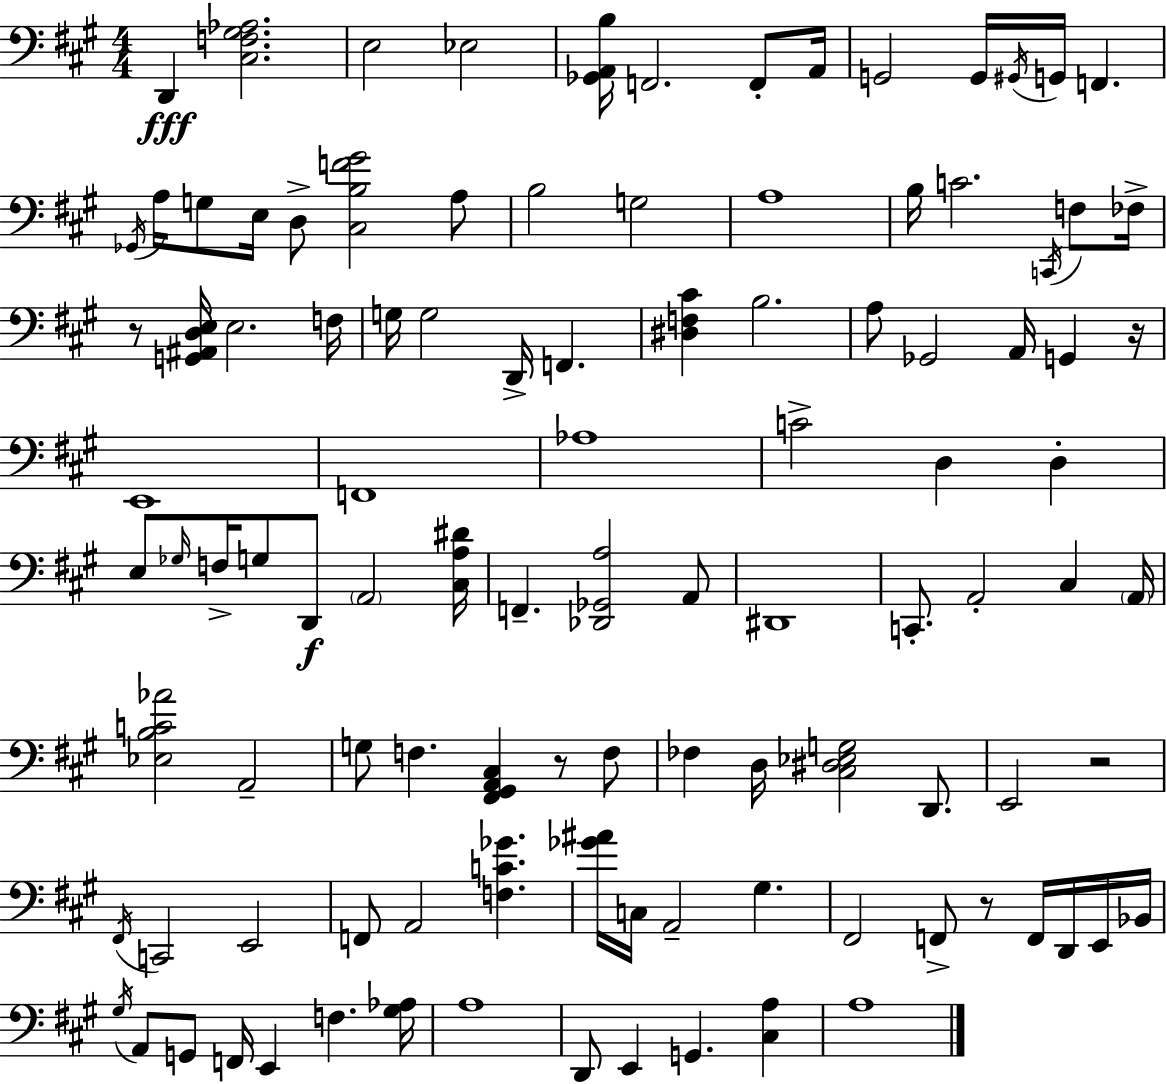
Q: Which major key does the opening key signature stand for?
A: A major